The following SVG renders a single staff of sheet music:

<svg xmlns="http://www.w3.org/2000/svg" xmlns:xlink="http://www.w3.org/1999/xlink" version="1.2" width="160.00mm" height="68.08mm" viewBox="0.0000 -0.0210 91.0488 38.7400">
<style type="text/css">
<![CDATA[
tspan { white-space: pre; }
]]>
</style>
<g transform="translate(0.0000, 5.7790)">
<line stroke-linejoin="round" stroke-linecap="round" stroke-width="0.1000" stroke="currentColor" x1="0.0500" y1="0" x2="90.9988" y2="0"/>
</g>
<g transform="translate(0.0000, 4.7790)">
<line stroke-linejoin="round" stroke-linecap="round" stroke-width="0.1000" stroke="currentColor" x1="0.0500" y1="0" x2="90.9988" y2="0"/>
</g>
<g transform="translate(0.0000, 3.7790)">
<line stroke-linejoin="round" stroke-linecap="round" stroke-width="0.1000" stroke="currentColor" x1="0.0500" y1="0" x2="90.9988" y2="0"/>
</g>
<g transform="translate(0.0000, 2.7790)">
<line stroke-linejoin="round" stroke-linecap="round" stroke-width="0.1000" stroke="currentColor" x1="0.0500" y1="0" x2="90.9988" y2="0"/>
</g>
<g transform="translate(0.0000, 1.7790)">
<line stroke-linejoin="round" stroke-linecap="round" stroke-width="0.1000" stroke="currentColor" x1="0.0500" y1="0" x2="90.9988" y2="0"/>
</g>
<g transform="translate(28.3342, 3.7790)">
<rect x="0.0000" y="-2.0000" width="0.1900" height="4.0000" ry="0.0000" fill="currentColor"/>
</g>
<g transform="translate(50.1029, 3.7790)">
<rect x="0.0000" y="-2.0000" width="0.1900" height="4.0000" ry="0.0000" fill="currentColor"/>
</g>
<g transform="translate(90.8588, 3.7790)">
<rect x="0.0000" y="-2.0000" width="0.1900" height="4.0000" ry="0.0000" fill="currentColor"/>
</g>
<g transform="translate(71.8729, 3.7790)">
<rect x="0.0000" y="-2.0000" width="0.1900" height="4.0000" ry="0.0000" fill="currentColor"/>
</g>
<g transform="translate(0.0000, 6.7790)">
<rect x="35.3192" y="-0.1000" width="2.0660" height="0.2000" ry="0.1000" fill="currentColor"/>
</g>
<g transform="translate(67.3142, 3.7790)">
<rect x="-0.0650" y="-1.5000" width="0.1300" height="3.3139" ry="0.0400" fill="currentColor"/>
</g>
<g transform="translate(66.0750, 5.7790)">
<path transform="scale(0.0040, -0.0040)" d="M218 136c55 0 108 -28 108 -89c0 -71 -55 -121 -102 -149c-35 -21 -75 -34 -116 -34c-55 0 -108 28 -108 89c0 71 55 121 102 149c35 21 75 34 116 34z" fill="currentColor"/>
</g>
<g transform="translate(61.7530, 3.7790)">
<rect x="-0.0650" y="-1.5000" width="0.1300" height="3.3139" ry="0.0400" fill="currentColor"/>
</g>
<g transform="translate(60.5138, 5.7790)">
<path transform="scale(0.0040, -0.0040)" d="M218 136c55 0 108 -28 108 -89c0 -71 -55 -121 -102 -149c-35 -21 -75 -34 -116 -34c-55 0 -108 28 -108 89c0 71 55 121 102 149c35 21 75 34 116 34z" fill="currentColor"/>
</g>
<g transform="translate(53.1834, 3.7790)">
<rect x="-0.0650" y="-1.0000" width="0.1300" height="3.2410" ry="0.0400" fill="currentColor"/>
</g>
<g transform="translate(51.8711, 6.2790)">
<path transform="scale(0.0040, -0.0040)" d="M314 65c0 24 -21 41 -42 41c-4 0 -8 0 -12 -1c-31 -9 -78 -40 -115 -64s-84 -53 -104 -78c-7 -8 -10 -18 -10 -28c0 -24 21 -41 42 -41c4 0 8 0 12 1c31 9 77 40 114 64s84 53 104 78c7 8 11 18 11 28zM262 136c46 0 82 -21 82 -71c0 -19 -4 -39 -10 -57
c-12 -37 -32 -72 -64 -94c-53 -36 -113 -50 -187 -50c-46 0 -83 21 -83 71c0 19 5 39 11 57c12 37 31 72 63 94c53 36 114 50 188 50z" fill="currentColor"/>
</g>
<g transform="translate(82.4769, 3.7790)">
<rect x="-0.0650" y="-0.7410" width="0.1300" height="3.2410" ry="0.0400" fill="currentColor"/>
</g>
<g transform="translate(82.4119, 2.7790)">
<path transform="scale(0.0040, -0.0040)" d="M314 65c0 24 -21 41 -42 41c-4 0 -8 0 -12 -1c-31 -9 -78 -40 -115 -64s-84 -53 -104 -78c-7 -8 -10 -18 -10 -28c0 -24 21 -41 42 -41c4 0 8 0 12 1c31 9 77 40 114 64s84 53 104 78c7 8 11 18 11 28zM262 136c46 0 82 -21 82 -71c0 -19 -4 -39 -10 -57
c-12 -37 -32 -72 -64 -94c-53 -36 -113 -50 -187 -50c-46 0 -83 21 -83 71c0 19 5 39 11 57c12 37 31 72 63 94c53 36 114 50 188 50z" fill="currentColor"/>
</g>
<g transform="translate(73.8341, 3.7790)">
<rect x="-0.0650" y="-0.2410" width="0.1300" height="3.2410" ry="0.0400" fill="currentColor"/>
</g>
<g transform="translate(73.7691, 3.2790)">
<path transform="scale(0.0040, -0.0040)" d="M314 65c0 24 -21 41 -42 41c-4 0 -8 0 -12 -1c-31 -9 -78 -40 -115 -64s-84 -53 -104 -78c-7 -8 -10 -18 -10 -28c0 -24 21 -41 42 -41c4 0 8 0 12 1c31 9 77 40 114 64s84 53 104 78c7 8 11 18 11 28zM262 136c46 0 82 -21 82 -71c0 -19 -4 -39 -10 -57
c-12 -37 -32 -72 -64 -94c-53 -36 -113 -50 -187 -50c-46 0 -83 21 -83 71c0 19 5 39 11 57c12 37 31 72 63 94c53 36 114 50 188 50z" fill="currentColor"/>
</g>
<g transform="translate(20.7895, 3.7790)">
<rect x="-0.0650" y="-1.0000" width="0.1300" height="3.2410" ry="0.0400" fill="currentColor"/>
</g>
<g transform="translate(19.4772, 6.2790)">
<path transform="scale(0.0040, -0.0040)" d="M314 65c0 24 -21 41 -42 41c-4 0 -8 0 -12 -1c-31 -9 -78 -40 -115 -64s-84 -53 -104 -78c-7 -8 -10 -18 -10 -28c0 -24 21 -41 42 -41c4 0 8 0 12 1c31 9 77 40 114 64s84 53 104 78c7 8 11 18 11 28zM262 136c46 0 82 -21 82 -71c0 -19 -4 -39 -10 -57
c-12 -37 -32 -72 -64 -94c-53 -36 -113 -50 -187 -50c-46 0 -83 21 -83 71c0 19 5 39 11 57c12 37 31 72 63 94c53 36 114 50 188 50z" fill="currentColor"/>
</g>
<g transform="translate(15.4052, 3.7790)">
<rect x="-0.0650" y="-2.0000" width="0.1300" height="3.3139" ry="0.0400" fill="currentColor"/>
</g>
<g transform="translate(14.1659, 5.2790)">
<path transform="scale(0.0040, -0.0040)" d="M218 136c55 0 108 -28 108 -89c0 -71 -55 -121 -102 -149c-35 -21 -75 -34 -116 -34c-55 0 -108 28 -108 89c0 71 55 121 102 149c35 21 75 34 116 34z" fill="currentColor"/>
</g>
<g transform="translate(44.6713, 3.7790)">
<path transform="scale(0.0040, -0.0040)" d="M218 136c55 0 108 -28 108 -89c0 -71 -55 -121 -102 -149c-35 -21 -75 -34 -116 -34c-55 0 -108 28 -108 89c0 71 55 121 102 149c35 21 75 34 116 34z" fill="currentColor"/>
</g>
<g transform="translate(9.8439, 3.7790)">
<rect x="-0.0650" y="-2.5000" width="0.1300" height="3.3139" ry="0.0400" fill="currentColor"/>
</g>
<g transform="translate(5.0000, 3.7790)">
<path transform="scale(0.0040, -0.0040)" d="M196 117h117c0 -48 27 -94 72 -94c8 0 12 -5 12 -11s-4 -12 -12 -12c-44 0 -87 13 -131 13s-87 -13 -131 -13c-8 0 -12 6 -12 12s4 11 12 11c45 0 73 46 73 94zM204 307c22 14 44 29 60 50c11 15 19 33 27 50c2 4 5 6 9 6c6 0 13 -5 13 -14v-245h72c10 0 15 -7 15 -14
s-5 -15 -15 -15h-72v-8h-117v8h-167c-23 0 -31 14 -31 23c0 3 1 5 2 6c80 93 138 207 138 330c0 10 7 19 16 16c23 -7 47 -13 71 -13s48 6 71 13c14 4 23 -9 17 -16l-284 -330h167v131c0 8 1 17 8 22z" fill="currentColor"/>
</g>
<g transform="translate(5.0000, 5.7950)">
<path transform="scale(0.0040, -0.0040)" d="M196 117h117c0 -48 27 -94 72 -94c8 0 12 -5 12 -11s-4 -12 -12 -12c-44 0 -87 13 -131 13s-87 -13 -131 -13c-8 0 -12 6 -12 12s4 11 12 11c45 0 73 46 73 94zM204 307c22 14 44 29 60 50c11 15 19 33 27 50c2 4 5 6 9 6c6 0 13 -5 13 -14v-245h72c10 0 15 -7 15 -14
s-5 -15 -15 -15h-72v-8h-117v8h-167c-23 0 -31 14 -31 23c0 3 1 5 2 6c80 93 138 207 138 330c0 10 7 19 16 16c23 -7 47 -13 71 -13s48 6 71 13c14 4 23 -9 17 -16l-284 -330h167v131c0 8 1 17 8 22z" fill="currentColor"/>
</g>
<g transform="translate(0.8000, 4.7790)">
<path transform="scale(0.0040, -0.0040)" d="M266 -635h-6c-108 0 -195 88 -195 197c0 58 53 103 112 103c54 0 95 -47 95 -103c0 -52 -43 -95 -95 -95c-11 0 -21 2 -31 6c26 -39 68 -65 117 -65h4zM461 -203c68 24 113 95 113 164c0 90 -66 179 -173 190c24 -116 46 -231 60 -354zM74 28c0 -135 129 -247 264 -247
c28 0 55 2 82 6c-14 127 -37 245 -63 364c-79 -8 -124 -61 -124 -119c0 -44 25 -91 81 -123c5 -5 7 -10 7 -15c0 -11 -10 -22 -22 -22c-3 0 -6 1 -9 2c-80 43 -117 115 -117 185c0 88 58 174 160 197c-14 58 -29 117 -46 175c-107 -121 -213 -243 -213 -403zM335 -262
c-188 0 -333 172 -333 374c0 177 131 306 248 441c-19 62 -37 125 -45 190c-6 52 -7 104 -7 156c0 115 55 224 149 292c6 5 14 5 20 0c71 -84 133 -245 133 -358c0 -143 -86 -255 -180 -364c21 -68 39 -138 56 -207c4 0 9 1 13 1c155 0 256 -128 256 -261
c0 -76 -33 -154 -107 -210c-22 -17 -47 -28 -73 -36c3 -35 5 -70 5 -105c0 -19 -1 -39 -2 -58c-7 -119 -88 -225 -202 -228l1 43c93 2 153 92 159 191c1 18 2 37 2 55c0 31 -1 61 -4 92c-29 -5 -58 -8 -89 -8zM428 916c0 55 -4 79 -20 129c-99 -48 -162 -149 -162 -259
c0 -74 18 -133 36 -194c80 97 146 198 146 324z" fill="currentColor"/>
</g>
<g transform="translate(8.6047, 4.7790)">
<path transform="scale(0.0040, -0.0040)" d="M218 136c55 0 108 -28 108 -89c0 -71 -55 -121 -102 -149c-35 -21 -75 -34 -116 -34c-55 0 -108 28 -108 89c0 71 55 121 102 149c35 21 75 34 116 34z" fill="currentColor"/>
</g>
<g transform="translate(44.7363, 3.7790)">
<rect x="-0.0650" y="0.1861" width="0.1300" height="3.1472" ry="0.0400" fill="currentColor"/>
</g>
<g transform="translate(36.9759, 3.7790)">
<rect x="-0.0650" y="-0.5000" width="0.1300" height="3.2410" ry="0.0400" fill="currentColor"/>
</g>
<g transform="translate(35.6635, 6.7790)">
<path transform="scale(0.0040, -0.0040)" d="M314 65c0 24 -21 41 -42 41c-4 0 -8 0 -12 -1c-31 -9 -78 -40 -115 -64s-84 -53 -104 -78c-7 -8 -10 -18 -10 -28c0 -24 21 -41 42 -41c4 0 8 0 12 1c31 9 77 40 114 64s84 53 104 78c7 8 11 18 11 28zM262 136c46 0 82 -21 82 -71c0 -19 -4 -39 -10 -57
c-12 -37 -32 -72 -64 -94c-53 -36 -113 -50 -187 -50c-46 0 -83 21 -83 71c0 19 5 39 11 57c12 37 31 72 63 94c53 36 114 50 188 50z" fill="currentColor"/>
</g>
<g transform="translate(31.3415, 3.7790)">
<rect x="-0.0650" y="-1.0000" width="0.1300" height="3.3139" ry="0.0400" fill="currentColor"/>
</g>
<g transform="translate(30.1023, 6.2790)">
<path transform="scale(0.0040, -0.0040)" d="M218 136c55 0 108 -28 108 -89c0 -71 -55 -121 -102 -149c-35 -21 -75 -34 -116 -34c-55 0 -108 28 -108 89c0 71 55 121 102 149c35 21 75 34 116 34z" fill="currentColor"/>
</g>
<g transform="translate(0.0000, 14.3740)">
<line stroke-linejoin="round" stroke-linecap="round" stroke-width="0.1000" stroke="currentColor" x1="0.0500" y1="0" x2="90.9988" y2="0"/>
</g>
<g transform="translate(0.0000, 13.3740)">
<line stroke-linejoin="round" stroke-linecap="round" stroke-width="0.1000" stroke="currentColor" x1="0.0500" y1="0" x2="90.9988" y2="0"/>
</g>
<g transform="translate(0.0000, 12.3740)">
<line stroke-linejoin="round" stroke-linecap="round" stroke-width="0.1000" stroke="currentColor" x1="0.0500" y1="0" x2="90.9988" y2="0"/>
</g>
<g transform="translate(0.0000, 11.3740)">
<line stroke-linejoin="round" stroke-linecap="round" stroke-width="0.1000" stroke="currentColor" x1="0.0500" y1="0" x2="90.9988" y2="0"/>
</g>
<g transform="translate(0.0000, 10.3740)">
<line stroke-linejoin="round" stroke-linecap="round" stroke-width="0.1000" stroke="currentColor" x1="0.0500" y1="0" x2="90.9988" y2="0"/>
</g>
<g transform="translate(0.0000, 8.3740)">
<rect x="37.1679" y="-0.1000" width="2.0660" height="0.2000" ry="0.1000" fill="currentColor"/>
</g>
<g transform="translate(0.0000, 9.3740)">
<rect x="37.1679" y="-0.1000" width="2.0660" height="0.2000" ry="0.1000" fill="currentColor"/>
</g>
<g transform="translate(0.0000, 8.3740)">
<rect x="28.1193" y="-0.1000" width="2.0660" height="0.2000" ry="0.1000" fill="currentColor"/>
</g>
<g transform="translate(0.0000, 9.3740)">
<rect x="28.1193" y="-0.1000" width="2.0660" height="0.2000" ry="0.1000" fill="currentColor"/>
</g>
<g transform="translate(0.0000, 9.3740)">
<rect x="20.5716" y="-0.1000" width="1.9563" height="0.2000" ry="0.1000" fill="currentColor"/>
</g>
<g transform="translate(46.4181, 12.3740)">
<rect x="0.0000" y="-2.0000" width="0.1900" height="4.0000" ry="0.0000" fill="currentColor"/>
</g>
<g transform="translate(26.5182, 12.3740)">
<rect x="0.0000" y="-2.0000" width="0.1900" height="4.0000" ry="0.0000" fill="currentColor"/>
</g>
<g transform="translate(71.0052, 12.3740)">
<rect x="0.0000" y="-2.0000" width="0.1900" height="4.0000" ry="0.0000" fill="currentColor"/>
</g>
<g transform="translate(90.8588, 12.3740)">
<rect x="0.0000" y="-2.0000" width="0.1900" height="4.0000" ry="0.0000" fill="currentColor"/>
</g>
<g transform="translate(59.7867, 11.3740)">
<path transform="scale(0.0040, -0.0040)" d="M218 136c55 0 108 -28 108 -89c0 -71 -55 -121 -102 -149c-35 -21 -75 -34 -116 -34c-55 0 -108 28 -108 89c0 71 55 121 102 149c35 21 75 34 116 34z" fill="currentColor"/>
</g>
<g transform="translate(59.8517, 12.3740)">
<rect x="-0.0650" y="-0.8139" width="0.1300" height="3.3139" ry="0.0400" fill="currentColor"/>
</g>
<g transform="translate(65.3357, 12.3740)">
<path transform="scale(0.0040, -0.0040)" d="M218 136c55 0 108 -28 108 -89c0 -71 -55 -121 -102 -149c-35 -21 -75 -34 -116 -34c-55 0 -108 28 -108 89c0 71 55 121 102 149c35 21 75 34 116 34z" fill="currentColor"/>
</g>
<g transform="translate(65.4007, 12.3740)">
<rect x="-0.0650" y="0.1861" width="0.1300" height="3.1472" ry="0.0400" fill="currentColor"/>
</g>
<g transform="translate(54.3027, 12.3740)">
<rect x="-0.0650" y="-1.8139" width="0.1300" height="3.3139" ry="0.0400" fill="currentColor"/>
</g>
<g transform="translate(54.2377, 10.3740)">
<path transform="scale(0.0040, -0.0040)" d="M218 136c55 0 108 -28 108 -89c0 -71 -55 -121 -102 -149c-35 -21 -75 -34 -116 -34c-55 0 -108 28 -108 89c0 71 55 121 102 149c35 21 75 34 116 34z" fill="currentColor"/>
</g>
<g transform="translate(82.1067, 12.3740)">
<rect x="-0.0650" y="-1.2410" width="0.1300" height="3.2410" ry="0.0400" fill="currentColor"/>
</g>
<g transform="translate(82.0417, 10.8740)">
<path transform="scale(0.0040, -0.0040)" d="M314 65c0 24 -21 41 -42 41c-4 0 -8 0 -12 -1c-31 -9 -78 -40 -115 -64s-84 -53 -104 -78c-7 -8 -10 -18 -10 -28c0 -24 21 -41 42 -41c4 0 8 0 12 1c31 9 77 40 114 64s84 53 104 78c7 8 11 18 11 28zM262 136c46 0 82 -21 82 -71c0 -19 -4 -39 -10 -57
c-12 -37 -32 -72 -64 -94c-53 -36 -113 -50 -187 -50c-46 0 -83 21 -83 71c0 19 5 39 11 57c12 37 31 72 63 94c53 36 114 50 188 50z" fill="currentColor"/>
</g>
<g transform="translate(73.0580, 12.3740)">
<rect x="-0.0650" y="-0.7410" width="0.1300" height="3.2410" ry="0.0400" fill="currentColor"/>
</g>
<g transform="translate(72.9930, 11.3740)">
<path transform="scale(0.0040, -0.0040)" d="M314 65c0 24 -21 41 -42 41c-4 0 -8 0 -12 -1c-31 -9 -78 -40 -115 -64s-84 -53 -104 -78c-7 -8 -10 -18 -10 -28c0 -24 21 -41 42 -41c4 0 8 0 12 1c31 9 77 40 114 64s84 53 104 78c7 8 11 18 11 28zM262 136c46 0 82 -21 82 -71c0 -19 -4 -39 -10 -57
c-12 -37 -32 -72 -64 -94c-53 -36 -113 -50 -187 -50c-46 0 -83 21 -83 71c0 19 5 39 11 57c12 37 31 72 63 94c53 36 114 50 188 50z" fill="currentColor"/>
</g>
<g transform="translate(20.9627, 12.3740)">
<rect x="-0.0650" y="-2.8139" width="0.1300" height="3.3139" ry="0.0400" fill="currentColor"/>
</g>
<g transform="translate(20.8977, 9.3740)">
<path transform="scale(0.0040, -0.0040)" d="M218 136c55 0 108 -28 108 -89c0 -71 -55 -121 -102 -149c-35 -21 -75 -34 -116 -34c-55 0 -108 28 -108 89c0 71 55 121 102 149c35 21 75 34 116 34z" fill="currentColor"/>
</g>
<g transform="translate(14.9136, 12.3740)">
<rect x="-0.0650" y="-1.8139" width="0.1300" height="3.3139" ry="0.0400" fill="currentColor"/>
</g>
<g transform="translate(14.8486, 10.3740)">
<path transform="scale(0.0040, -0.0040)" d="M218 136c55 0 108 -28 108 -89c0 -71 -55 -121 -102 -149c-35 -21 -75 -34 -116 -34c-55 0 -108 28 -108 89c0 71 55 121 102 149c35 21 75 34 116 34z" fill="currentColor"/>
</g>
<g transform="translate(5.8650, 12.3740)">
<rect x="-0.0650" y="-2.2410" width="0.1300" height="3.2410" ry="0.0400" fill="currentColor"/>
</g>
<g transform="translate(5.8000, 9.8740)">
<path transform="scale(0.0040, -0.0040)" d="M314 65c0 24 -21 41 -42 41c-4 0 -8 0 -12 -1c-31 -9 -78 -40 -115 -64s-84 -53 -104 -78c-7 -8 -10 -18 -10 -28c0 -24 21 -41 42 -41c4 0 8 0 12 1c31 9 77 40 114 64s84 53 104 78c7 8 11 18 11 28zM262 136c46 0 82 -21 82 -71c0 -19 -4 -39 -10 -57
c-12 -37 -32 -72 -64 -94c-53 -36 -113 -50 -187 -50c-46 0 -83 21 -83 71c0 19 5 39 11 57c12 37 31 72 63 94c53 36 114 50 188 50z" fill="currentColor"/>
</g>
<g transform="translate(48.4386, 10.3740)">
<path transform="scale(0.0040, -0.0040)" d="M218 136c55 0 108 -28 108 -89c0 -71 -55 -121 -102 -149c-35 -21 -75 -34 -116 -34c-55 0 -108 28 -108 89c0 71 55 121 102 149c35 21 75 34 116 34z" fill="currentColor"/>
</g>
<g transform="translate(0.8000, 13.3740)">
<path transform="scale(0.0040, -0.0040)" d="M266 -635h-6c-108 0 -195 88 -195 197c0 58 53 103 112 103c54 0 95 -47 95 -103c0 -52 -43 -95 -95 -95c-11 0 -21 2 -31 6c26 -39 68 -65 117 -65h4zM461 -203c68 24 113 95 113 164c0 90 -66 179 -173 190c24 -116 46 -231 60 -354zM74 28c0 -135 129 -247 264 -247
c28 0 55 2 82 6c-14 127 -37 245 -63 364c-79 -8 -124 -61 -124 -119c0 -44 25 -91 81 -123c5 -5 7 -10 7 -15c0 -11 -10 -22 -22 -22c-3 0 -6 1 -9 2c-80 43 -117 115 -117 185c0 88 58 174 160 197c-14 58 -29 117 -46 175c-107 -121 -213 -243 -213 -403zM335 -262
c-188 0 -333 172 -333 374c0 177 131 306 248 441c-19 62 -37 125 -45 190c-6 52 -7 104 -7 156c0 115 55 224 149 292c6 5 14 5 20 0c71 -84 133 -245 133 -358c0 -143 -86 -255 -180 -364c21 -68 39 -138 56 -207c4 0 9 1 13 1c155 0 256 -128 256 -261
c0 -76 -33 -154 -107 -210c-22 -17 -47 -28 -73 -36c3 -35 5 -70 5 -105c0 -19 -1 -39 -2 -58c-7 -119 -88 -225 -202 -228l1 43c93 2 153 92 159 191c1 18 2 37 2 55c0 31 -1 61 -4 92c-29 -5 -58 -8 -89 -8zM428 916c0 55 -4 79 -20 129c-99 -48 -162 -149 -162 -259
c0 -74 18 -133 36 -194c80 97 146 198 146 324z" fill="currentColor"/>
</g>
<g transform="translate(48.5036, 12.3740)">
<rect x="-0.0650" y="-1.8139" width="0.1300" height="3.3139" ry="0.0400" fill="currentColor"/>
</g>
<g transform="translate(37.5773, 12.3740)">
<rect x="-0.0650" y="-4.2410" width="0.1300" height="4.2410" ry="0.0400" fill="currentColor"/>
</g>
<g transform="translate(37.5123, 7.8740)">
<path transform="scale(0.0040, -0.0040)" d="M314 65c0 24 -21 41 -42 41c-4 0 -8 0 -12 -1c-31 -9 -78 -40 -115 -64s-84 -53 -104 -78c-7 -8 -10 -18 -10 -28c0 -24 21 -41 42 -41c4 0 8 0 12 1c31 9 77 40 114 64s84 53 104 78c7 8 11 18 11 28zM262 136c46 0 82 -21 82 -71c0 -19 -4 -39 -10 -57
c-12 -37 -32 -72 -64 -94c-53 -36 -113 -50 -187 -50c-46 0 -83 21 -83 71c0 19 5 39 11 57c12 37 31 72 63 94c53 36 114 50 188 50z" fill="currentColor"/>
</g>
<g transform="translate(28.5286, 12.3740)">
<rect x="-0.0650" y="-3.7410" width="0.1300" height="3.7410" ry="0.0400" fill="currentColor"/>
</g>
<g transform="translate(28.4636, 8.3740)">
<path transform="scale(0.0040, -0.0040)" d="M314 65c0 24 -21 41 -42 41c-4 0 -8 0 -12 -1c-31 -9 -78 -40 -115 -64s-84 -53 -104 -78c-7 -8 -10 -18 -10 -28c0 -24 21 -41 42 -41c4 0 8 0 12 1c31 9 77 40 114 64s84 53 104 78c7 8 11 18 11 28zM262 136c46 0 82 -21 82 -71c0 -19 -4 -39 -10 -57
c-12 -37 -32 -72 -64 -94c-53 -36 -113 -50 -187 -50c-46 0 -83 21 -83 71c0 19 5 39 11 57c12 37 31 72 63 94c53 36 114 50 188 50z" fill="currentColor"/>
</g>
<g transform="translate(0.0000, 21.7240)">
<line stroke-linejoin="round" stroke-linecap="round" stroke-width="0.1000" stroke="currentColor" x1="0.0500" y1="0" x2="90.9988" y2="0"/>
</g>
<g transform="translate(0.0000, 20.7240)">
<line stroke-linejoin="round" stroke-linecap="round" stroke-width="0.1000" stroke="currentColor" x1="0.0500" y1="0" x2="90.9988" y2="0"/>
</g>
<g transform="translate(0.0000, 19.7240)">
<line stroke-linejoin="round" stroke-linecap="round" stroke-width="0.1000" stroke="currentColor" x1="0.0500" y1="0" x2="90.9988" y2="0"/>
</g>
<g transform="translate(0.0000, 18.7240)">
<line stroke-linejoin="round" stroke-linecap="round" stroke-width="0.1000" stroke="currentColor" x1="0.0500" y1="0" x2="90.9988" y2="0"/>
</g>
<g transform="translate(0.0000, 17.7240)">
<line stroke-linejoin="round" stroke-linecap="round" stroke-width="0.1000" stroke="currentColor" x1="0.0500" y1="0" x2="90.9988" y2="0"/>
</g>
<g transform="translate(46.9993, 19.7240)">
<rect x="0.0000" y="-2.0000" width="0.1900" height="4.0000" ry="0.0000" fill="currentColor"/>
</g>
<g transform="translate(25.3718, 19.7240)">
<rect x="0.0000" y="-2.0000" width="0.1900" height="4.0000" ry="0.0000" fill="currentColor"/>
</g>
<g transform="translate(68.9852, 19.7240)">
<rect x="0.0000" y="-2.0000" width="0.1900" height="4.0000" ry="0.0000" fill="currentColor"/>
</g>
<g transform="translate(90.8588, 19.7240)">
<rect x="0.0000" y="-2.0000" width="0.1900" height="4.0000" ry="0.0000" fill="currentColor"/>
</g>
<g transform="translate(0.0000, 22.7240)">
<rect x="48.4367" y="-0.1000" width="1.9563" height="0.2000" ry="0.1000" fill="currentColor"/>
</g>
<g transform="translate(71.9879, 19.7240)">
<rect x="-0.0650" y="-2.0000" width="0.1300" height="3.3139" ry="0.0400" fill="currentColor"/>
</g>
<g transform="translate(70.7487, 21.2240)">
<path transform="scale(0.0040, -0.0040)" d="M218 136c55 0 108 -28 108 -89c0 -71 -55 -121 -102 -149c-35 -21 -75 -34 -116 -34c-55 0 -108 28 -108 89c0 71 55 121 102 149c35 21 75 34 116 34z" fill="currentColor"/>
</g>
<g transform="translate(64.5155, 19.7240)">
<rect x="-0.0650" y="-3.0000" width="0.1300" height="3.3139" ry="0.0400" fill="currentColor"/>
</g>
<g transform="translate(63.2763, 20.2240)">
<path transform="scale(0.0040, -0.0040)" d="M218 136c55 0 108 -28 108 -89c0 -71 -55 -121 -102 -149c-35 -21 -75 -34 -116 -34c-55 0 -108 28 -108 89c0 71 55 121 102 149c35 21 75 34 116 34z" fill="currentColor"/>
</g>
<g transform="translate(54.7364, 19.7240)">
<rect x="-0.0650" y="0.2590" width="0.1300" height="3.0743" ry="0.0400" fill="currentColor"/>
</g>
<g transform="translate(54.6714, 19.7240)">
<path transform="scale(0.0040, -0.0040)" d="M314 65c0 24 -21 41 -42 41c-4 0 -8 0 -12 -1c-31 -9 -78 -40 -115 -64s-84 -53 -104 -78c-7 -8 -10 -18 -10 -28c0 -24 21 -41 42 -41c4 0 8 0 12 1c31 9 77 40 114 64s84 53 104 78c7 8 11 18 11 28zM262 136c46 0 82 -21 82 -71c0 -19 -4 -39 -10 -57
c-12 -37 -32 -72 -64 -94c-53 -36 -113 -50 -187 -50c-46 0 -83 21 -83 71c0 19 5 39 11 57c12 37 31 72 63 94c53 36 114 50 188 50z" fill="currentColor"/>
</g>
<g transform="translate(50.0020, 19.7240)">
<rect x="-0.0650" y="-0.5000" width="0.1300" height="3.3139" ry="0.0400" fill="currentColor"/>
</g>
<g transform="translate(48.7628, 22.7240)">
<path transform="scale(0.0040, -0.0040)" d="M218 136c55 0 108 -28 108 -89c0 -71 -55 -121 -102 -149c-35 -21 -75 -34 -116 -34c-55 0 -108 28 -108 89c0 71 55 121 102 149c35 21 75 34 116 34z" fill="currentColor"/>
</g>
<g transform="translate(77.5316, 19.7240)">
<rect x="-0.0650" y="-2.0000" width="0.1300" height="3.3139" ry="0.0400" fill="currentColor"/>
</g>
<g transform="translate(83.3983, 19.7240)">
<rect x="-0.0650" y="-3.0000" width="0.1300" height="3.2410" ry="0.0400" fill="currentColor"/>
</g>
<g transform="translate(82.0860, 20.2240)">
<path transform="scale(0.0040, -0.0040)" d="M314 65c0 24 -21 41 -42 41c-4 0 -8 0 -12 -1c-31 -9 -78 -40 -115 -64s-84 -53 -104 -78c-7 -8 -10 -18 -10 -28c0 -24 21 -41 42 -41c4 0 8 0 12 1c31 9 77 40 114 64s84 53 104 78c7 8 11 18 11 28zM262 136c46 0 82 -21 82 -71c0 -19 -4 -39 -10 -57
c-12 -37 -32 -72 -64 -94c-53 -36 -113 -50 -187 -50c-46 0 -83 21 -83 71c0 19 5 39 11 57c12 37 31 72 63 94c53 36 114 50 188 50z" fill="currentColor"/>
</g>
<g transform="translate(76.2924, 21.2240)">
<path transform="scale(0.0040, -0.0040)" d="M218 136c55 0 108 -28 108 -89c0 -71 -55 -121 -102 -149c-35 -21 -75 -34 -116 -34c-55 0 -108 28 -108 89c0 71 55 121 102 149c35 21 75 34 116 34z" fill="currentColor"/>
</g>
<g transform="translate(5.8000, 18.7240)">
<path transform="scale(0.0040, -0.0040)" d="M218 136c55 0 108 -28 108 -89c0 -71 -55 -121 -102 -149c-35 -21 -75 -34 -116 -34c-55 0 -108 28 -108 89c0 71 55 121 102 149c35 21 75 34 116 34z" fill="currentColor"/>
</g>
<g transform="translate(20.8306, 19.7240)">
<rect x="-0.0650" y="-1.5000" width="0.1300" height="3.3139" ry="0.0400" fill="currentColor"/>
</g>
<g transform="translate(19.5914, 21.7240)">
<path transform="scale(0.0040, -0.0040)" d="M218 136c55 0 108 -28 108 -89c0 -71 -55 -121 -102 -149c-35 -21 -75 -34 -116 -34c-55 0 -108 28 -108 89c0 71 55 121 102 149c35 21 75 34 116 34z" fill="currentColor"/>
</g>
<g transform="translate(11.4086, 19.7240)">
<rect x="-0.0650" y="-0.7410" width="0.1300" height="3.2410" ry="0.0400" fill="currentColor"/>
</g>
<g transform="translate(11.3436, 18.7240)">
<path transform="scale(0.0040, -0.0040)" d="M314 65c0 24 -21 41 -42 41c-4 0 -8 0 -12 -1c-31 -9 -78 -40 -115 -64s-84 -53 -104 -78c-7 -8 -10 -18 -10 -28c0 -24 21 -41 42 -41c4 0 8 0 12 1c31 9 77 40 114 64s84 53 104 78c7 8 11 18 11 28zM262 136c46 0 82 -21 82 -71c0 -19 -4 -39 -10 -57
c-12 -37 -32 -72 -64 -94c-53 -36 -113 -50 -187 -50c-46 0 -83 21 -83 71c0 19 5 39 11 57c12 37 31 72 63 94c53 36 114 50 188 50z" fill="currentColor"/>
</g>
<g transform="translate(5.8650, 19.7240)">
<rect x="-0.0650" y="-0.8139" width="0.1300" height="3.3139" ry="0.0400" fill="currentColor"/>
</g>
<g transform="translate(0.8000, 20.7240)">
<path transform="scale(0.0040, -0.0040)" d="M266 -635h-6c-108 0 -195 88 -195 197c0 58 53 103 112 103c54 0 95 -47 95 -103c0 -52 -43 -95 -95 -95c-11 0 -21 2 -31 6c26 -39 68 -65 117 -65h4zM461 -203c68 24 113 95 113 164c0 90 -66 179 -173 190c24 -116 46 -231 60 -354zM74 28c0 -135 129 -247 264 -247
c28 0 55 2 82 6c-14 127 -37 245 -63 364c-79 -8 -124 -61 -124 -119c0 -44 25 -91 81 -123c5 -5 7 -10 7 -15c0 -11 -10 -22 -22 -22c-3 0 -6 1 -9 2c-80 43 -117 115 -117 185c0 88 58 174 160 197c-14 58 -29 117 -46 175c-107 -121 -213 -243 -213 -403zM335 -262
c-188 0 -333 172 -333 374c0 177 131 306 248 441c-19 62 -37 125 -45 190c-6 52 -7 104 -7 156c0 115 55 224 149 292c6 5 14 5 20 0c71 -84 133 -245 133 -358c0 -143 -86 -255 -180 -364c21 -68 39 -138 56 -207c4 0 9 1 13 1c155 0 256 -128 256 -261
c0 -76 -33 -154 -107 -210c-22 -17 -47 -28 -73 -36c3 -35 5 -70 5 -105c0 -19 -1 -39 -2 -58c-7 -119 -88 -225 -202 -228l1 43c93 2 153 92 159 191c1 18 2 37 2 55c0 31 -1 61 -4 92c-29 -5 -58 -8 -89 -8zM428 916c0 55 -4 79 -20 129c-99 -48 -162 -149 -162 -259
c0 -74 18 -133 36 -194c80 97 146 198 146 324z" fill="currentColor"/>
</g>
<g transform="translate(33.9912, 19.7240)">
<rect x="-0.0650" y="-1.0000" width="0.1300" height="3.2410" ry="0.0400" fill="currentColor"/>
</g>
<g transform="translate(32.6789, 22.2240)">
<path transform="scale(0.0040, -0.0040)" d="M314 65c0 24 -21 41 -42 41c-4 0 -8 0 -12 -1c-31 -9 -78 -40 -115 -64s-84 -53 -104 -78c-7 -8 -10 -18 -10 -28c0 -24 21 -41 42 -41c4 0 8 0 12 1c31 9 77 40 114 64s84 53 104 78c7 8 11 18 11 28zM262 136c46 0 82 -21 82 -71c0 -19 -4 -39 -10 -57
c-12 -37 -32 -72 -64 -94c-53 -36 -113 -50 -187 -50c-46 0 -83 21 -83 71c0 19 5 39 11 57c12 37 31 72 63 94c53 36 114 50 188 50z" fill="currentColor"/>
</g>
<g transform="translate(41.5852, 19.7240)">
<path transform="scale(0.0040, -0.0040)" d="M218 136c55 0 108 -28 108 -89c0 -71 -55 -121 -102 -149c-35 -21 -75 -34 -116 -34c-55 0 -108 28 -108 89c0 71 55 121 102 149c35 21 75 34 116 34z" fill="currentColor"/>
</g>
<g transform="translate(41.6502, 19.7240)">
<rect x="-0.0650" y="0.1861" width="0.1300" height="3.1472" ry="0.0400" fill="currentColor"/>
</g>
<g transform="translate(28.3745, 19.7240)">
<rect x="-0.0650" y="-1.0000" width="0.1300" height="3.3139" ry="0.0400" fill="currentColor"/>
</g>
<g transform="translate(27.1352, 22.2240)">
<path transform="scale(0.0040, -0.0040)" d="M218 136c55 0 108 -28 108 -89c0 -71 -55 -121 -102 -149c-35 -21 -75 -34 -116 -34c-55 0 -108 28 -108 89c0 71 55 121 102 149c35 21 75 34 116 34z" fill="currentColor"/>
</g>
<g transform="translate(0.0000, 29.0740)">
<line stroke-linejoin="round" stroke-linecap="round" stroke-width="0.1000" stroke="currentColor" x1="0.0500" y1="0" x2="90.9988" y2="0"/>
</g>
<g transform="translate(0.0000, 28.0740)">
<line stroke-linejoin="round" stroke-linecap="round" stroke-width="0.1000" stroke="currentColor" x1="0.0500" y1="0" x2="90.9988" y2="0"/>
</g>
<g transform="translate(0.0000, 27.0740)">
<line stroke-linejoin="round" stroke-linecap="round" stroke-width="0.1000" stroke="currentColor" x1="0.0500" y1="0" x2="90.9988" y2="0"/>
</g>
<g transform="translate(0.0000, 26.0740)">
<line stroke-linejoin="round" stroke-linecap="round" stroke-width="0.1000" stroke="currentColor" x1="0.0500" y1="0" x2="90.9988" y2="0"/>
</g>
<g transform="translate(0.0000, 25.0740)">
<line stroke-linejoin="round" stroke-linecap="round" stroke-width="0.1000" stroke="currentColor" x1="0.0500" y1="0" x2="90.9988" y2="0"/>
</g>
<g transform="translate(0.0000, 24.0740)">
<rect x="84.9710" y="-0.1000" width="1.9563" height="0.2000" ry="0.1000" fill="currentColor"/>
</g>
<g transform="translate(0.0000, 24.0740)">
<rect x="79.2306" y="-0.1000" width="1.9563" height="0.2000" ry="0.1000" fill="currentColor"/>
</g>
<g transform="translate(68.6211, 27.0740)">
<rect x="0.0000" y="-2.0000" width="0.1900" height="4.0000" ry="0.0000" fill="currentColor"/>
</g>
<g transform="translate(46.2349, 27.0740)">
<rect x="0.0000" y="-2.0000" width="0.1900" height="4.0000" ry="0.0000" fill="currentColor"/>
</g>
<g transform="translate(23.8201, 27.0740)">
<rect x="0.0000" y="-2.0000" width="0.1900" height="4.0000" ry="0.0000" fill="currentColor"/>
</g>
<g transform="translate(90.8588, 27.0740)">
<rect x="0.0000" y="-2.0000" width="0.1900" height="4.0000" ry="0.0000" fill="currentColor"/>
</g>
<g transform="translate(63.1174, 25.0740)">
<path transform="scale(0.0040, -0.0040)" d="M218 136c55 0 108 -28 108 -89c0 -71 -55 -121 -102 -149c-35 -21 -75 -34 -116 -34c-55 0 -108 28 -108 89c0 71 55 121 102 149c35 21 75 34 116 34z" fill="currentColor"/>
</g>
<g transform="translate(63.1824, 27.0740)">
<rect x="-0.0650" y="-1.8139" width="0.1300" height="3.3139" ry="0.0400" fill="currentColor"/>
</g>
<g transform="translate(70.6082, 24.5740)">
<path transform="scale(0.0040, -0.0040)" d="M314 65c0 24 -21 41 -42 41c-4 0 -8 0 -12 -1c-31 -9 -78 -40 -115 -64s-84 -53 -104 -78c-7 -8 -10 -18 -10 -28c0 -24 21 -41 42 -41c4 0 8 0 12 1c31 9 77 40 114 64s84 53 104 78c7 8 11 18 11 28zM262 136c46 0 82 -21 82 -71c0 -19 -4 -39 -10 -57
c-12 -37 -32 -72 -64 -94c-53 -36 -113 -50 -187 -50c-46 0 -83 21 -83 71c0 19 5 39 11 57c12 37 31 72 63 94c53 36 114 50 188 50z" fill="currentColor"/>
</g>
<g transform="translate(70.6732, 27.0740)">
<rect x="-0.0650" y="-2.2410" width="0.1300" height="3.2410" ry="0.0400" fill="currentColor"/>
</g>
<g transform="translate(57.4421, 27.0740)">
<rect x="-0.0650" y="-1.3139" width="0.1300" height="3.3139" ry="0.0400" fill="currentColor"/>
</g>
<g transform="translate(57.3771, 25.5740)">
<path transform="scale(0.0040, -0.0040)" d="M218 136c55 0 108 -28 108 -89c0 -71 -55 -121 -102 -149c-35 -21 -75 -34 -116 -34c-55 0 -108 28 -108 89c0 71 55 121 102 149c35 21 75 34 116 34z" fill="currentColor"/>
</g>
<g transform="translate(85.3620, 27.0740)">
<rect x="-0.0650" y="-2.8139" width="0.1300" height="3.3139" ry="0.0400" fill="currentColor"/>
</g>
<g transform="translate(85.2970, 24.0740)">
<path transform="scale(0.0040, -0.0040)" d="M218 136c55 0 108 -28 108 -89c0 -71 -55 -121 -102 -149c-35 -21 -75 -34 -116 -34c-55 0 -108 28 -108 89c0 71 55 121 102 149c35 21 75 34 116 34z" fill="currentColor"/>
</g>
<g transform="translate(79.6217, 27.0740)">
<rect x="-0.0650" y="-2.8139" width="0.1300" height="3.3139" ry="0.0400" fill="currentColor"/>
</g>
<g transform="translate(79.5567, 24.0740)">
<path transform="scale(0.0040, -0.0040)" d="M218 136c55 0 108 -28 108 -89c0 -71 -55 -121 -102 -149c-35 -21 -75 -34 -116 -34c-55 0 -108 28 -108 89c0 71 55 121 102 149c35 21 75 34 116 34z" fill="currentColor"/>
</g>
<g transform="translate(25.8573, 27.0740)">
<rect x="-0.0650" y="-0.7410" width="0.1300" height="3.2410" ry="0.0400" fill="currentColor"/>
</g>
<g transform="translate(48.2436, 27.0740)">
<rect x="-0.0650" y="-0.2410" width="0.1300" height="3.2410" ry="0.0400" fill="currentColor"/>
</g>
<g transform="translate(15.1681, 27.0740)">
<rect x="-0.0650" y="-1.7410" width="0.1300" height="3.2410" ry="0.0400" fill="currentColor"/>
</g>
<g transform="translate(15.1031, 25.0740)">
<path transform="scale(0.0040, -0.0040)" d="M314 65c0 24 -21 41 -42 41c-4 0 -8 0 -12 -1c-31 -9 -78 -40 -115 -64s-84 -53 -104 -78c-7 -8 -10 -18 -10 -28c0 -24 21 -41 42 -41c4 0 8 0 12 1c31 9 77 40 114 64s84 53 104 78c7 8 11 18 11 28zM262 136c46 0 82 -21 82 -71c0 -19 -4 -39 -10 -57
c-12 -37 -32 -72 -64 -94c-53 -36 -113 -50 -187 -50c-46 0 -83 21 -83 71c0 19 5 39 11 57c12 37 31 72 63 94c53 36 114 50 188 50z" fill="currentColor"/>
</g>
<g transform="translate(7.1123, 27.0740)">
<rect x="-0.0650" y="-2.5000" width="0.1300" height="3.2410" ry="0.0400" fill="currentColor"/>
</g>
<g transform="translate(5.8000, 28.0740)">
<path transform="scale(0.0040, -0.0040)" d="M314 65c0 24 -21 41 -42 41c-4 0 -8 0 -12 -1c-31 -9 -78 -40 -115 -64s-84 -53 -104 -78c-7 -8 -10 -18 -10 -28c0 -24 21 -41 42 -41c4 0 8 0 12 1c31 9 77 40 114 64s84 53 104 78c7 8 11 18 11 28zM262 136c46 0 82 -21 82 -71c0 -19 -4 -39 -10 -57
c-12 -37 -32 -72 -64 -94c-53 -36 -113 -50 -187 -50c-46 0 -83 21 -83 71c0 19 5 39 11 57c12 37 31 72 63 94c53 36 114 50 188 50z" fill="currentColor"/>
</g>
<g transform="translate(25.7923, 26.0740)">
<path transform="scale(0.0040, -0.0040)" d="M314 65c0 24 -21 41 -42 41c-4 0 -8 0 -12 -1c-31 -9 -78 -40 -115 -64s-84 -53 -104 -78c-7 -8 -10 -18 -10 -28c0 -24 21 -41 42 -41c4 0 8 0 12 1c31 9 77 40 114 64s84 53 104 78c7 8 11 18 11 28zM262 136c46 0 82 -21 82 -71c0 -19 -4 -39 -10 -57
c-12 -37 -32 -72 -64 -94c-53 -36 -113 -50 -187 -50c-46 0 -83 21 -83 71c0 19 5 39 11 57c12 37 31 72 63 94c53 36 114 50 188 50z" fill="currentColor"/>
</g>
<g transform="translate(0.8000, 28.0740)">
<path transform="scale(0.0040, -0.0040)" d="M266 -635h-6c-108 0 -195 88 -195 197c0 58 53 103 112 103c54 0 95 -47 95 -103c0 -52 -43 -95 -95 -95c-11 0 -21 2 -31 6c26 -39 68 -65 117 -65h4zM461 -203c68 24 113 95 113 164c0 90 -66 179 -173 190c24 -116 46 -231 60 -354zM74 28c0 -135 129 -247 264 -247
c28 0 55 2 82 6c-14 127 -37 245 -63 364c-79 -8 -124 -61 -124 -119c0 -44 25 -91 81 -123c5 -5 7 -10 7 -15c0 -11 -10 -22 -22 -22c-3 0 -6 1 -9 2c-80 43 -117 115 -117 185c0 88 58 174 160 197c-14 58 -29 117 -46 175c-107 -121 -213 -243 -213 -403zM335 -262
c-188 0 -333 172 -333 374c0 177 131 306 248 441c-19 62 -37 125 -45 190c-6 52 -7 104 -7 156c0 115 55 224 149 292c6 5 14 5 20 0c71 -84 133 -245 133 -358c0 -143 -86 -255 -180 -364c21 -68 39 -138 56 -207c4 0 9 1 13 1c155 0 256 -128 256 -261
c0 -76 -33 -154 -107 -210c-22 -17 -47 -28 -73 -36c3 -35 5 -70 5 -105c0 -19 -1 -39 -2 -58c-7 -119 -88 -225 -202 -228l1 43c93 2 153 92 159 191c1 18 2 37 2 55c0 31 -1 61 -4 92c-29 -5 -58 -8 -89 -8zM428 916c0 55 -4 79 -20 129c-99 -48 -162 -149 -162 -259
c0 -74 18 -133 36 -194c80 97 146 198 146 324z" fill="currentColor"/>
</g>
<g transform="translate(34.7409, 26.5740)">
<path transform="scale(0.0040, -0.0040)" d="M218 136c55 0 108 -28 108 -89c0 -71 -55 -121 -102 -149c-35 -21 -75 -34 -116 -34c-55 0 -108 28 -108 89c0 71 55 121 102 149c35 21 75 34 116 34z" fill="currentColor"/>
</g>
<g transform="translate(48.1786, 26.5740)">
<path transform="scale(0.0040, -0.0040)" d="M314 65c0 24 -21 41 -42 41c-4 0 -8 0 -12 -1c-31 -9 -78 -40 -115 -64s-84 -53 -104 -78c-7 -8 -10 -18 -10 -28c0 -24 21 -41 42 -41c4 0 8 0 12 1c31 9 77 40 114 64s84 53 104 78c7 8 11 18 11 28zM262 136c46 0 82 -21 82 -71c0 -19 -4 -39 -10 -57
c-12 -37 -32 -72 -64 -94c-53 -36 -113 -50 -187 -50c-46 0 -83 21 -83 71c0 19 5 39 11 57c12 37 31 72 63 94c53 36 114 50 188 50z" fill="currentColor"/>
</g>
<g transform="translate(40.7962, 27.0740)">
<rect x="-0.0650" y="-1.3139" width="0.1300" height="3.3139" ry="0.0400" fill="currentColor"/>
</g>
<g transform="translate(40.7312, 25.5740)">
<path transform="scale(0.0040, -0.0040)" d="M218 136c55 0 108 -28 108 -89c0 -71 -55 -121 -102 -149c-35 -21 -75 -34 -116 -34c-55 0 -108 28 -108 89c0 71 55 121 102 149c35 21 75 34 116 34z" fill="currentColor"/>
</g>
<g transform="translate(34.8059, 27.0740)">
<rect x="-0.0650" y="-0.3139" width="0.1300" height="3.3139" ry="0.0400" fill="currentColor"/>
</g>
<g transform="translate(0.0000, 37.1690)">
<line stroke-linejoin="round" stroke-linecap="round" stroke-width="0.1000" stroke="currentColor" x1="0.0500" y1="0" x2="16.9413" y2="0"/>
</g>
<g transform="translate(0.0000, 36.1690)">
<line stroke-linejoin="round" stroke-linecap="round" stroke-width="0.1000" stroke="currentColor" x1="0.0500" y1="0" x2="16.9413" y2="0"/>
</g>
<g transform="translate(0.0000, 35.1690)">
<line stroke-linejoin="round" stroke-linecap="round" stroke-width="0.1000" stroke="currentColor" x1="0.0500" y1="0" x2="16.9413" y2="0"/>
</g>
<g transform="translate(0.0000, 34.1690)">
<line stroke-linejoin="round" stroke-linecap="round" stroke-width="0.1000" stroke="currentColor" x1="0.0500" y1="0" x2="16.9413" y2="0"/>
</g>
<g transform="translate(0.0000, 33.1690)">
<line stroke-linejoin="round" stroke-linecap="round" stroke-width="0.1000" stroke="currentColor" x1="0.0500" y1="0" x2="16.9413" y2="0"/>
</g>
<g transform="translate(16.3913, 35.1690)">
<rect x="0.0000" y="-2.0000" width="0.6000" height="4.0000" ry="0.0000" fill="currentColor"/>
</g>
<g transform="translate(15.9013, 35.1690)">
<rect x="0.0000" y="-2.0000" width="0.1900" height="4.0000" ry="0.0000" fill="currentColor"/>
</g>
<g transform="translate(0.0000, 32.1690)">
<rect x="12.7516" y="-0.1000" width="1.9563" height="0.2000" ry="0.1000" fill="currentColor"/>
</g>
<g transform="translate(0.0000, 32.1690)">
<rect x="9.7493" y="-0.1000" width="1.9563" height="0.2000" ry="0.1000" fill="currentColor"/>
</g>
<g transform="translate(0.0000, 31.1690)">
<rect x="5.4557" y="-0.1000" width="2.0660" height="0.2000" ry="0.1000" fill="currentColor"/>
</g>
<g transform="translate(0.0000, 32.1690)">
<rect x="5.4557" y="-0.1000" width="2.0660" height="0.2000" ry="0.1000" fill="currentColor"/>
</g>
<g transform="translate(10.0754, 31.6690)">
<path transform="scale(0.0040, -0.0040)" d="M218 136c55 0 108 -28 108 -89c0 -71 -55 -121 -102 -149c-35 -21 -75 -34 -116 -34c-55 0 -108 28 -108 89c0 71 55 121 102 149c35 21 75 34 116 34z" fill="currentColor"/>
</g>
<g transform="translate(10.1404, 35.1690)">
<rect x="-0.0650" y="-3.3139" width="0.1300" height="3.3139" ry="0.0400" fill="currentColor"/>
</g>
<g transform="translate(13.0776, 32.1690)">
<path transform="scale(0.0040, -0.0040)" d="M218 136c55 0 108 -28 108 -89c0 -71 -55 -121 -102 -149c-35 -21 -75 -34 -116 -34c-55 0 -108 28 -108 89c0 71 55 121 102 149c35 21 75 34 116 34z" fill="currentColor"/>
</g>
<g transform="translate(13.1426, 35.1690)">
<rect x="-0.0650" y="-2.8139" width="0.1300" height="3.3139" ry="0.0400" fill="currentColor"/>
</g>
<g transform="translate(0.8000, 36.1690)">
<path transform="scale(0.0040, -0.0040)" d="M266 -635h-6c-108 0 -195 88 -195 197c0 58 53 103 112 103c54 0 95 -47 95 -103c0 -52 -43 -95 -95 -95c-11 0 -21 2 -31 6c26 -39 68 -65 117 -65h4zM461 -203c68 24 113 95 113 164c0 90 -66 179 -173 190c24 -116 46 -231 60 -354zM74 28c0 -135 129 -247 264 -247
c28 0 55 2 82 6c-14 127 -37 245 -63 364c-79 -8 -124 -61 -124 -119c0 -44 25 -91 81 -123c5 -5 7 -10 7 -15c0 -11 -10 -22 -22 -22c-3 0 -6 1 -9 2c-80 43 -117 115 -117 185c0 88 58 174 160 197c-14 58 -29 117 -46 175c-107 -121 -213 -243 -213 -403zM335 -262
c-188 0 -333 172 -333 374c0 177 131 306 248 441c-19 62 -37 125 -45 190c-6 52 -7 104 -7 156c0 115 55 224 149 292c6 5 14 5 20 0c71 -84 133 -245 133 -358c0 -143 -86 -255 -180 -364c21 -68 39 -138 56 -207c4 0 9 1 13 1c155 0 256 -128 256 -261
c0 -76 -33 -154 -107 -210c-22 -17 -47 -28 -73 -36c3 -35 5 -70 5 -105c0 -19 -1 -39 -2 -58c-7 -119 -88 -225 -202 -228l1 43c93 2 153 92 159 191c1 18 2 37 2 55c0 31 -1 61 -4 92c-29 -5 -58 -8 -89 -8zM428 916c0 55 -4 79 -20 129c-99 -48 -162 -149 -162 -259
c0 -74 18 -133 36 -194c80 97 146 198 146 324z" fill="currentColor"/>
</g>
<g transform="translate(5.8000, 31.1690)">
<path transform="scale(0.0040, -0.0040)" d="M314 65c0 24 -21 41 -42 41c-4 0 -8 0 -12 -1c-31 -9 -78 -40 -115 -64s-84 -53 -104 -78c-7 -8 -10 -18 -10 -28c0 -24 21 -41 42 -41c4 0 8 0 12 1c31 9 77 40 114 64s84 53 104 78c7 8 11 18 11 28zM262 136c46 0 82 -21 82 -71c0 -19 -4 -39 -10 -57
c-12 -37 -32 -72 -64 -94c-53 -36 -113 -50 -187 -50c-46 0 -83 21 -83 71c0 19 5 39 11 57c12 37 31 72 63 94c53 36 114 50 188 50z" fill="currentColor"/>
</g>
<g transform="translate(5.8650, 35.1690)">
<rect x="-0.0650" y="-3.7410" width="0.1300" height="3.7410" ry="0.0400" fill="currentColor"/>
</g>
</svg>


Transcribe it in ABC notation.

X:1
T:
M:4/4
L:1/8
K:C
G2 F2 D4 | D2 C4 B2 | D4 E2 E2 | c4 d4 |
g4 f2 a2 | c'4 d'4 | f2 f2 d2 B2 | d4 e4 |
d2 d4 E2 | D2 D4 B2 | C2 B4 A2 | F2 F2 A4 |
G4 f4 | d4 c2 e2 | c4 e2 f2 | g4 a2 a2 |
c'4 b2 a2 |]